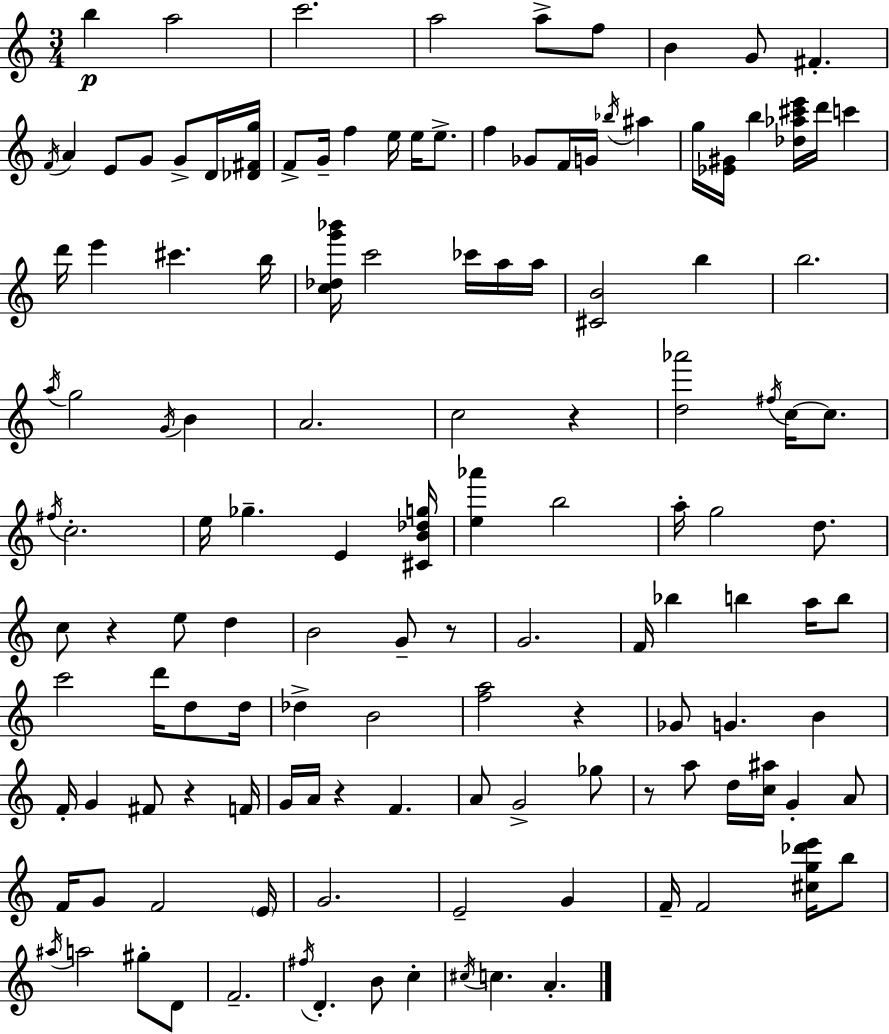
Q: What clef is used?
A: treble